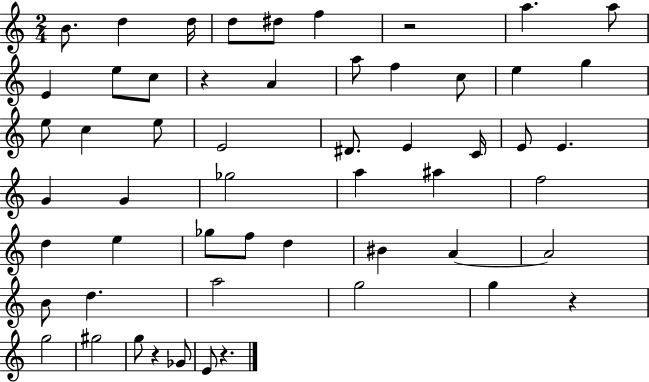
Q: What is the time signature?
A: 2/4